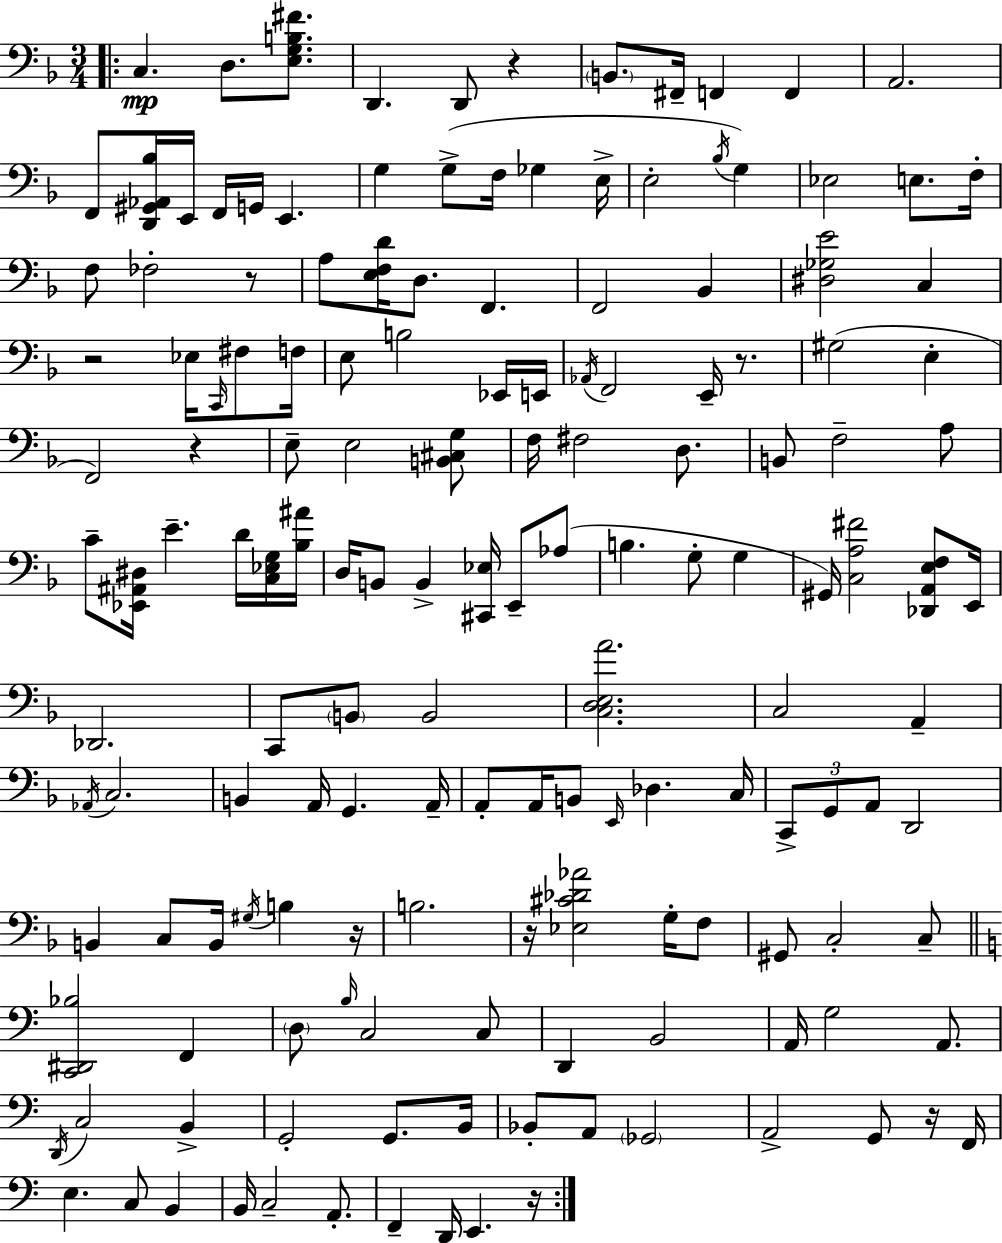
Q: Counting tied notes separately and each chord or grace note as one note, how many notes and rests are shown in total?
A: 155